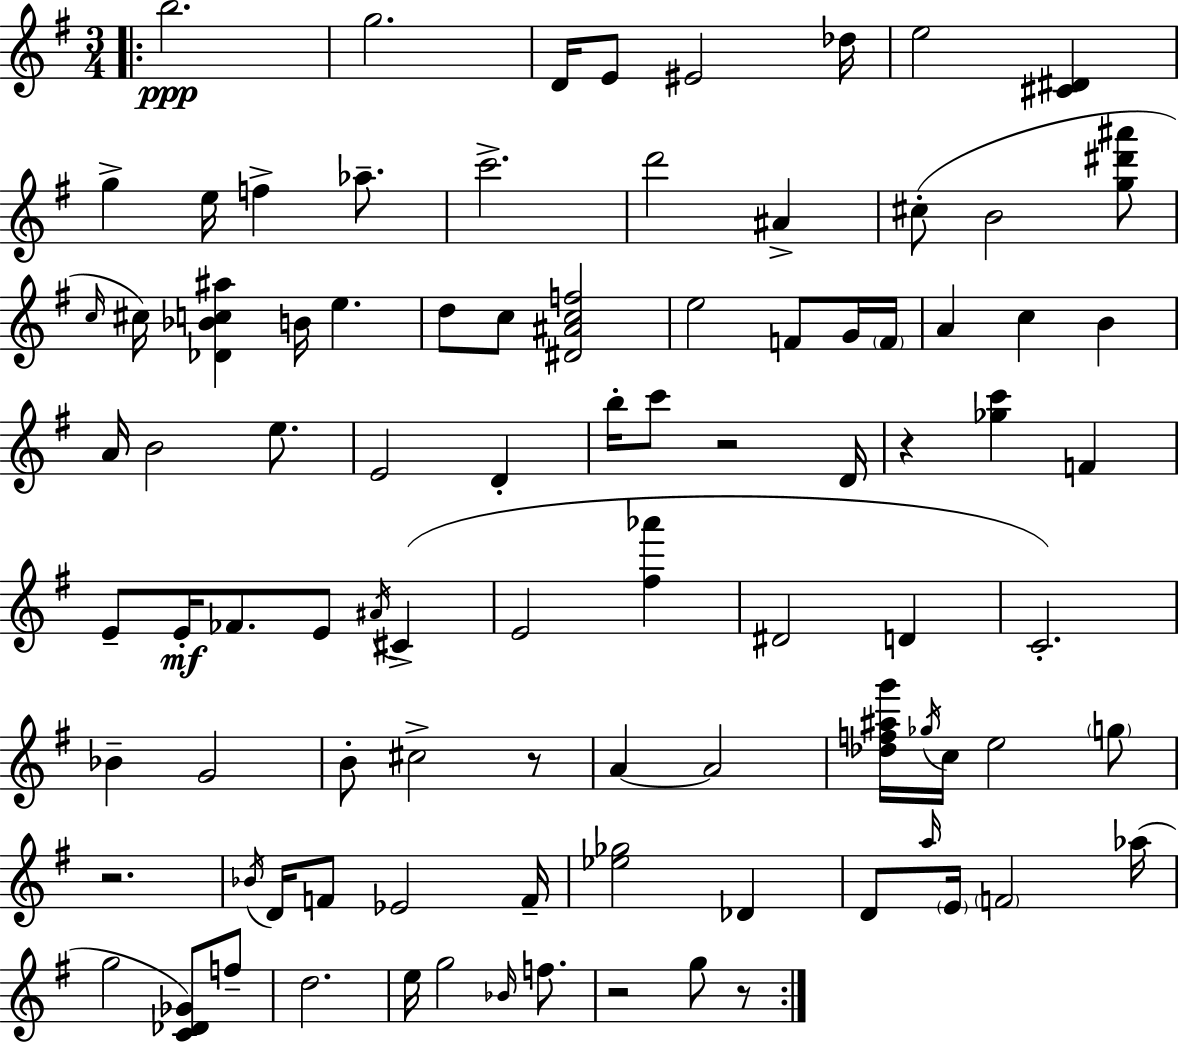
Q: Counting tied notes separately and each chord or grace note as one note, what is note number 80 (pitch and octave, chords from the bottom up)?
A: F5